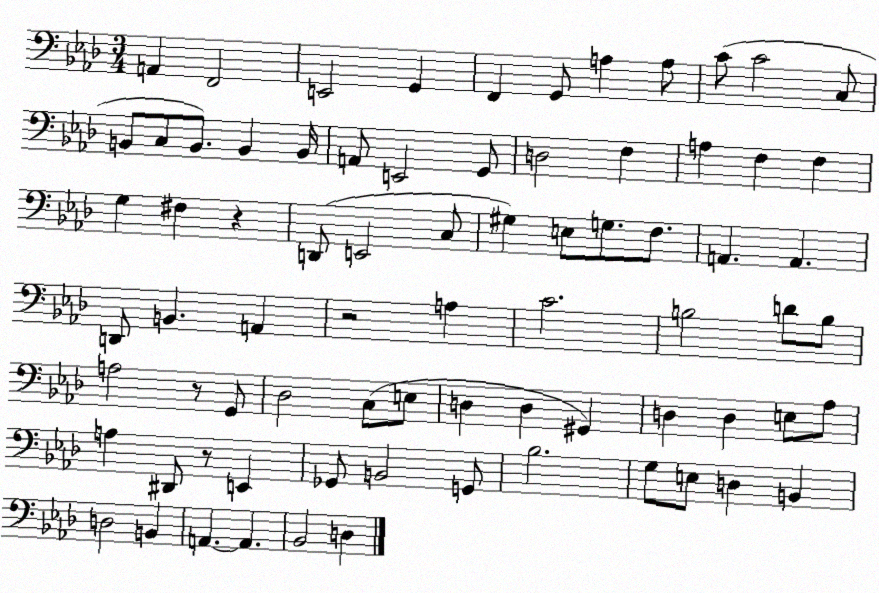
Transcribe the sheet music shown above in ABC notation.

X:1
T:
M:3/4
L:1/8
K:Ab clef=bass
=A,,2 F,,4 | =E,,4 G,,2 | F,,2 G,, =A,2 =A, | (C C4 C, |
=B,, C, =B,,3/2) =B,,2 =B,,/2 | =A,, =E,,4 G,, | =D,4 F,2 | =A,2 F,2 F,2 |
G,2 ^F,2 z2 | (=D,, =E,,4 C, | ^G,2) =E, =G,3/2 F,3/2 | =A,,3 =A,,3 |
=D,, =B,,3 =A,,2 | z4 =A,2 | C6 | =B,4 =D =B, |
=A,4 z G,, | D,4 (C, =E, | =D,2 =D,2 ^G,,2) | =D,2 =D,2 =E, A, |
=A,2 ^D,, z =E,,2 | _G,, =B,,4 =G,, | B,6 | G, =E, =D,2 =B,,2 |
=D,4 =B,,2 | =A,,3- =A,,3 | B,,4 =D,2 |]